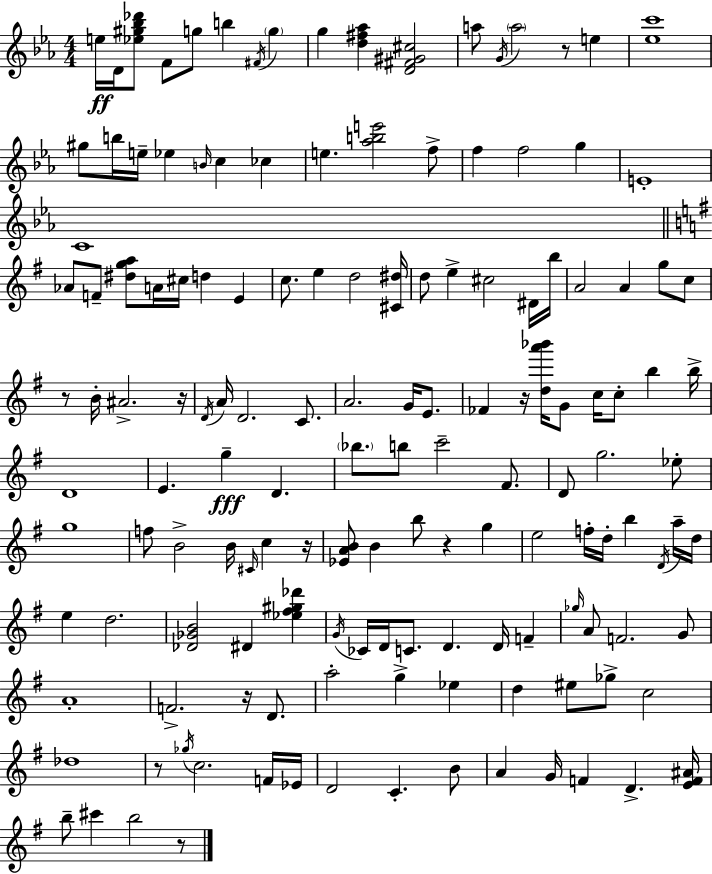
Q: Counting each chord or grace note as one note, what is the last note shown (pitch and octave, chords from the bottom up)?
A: B5